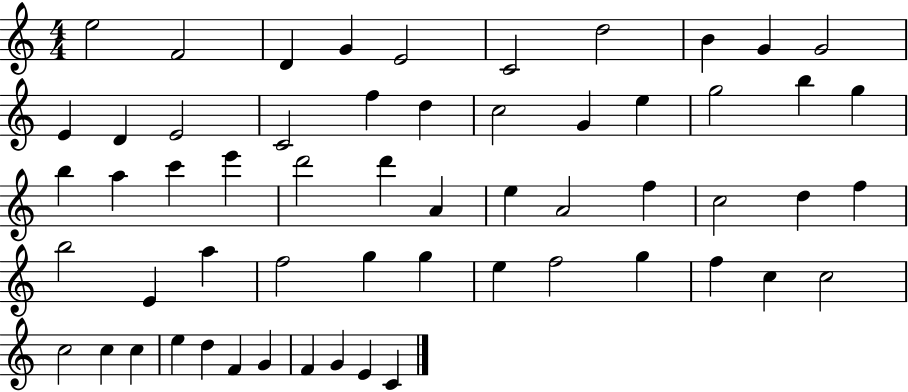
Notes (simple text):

E5/h F4/h D4/q G4/q E4/h C4/h D5/h B4/q G4/q G4/h E4/q D4/q E4/h C4/h F5/q D5/q C5/h G4/q E5/q G5/h B5/q G5/q B5/q A5/q C6/q E6/q D6/h D6/q A4/q E5/q A4/h F5/q C5/h D5/q F5/q B5/h E4/q A5/q F5/h G5/q G5/q E5/q F5/h G5/q F5/q C5/q C5/h C5/h C5/q C5/q E5/q D5/q F4/q G4/q F4/q G4/q E4/q C4/q